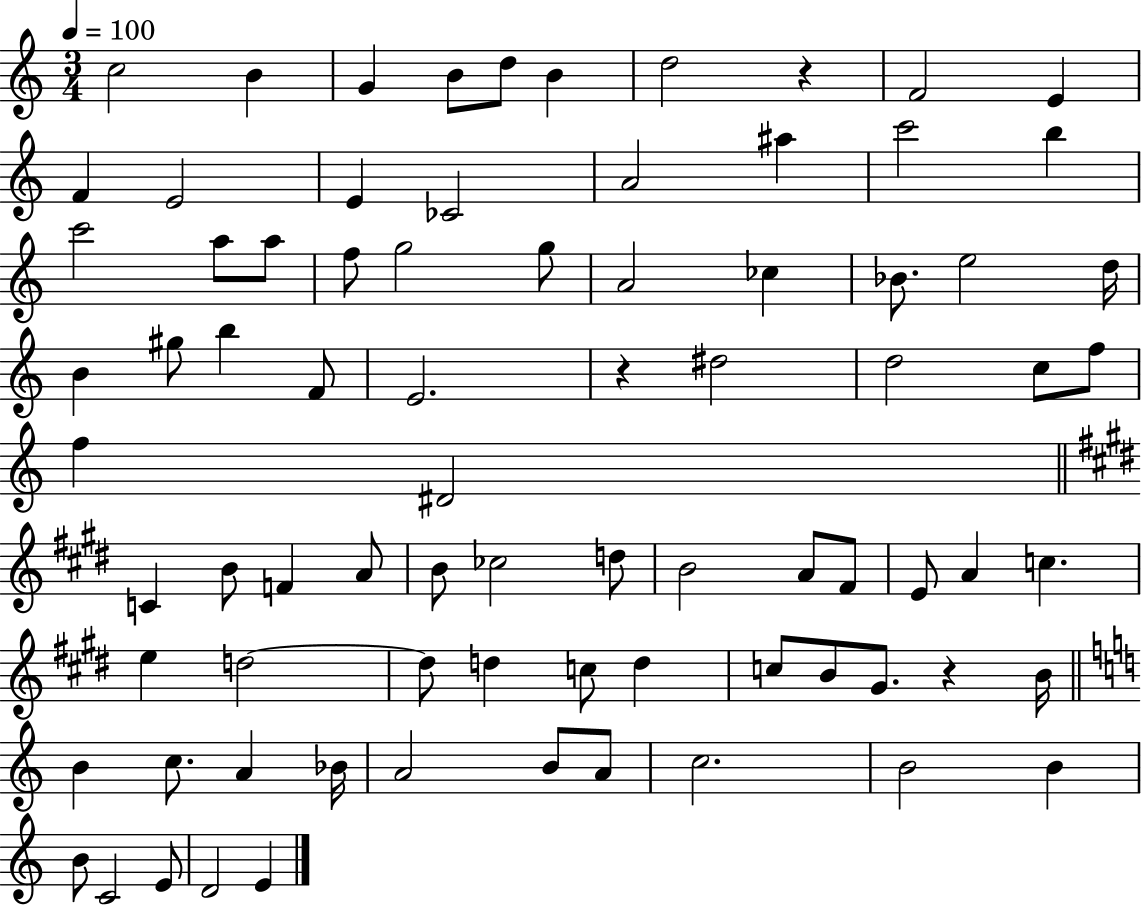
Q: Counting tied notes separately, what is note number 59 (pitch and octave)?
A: C5